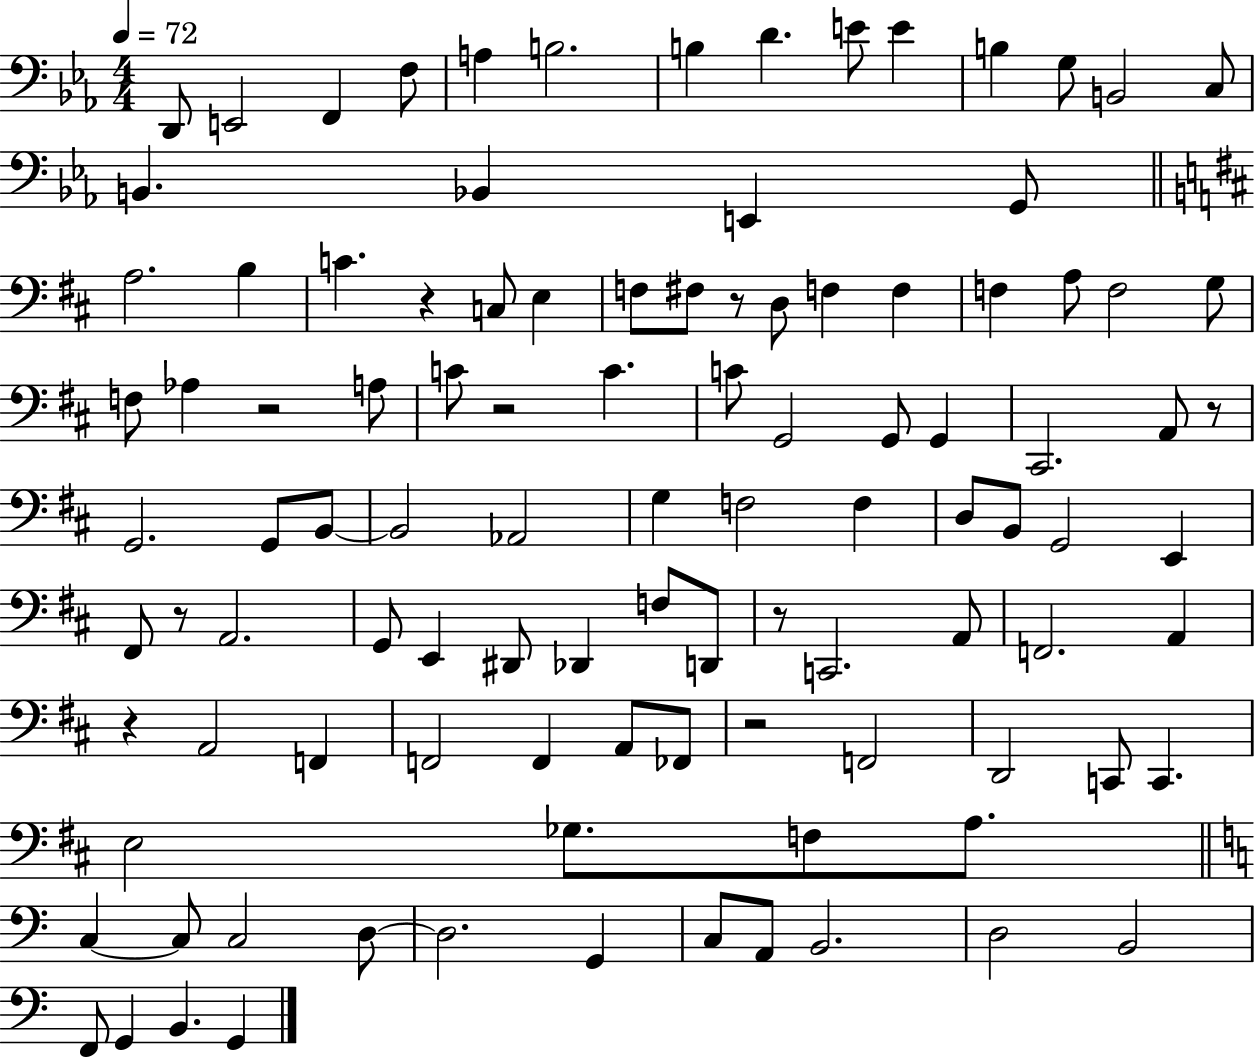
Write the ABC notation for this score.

X:1
T:
M:4/4
L:1/8
Q:1/4=72
K:Eb clef=bass
D,, =E,,4 F,,2 F, | =A,2 =B,6 | =B,2 D3 =E =E2 | =B,2 G, =B,,4 C, |
=B,,3 _B,,2 =E,,2 G,, ||
K:D clef=bass
A,6 B,2 | =C3 z2 =C, E,2 | =F, ^F, z D, =F,2 =F,2 | =F,2 A, =F,4 G, |
=F, _A,2 z4 =A, | =C z4 =C3 | =C G,,4 G,, G,,2 | C,,6 A,, z |
G,,6 G,, B,,- | B,,4 _A,,4 | G,2 =F,4 =F,2 | D, B,, G,,4 E,,2 |
F,, z A,,6 | G,, E,,2 ^D,, _D,,2 =F, =D,, | z =C,,6 A,, | =F,,6 A,,2 |
z2 A,,4 =F,,2 | =F,,4 =F,,2 A,, _F,, | z4 =F,,4 | D,,4 =C,, =C,,3 |
E,4 _G,3/2 =F, A,3/2 ||
K:C clef=bass
C,2- C, C,4 D,- | D,6 G,,2 | C, A,, B,,6 | D,4 B,,4 |
F,, G,,2 B,,3 G,,2 |]